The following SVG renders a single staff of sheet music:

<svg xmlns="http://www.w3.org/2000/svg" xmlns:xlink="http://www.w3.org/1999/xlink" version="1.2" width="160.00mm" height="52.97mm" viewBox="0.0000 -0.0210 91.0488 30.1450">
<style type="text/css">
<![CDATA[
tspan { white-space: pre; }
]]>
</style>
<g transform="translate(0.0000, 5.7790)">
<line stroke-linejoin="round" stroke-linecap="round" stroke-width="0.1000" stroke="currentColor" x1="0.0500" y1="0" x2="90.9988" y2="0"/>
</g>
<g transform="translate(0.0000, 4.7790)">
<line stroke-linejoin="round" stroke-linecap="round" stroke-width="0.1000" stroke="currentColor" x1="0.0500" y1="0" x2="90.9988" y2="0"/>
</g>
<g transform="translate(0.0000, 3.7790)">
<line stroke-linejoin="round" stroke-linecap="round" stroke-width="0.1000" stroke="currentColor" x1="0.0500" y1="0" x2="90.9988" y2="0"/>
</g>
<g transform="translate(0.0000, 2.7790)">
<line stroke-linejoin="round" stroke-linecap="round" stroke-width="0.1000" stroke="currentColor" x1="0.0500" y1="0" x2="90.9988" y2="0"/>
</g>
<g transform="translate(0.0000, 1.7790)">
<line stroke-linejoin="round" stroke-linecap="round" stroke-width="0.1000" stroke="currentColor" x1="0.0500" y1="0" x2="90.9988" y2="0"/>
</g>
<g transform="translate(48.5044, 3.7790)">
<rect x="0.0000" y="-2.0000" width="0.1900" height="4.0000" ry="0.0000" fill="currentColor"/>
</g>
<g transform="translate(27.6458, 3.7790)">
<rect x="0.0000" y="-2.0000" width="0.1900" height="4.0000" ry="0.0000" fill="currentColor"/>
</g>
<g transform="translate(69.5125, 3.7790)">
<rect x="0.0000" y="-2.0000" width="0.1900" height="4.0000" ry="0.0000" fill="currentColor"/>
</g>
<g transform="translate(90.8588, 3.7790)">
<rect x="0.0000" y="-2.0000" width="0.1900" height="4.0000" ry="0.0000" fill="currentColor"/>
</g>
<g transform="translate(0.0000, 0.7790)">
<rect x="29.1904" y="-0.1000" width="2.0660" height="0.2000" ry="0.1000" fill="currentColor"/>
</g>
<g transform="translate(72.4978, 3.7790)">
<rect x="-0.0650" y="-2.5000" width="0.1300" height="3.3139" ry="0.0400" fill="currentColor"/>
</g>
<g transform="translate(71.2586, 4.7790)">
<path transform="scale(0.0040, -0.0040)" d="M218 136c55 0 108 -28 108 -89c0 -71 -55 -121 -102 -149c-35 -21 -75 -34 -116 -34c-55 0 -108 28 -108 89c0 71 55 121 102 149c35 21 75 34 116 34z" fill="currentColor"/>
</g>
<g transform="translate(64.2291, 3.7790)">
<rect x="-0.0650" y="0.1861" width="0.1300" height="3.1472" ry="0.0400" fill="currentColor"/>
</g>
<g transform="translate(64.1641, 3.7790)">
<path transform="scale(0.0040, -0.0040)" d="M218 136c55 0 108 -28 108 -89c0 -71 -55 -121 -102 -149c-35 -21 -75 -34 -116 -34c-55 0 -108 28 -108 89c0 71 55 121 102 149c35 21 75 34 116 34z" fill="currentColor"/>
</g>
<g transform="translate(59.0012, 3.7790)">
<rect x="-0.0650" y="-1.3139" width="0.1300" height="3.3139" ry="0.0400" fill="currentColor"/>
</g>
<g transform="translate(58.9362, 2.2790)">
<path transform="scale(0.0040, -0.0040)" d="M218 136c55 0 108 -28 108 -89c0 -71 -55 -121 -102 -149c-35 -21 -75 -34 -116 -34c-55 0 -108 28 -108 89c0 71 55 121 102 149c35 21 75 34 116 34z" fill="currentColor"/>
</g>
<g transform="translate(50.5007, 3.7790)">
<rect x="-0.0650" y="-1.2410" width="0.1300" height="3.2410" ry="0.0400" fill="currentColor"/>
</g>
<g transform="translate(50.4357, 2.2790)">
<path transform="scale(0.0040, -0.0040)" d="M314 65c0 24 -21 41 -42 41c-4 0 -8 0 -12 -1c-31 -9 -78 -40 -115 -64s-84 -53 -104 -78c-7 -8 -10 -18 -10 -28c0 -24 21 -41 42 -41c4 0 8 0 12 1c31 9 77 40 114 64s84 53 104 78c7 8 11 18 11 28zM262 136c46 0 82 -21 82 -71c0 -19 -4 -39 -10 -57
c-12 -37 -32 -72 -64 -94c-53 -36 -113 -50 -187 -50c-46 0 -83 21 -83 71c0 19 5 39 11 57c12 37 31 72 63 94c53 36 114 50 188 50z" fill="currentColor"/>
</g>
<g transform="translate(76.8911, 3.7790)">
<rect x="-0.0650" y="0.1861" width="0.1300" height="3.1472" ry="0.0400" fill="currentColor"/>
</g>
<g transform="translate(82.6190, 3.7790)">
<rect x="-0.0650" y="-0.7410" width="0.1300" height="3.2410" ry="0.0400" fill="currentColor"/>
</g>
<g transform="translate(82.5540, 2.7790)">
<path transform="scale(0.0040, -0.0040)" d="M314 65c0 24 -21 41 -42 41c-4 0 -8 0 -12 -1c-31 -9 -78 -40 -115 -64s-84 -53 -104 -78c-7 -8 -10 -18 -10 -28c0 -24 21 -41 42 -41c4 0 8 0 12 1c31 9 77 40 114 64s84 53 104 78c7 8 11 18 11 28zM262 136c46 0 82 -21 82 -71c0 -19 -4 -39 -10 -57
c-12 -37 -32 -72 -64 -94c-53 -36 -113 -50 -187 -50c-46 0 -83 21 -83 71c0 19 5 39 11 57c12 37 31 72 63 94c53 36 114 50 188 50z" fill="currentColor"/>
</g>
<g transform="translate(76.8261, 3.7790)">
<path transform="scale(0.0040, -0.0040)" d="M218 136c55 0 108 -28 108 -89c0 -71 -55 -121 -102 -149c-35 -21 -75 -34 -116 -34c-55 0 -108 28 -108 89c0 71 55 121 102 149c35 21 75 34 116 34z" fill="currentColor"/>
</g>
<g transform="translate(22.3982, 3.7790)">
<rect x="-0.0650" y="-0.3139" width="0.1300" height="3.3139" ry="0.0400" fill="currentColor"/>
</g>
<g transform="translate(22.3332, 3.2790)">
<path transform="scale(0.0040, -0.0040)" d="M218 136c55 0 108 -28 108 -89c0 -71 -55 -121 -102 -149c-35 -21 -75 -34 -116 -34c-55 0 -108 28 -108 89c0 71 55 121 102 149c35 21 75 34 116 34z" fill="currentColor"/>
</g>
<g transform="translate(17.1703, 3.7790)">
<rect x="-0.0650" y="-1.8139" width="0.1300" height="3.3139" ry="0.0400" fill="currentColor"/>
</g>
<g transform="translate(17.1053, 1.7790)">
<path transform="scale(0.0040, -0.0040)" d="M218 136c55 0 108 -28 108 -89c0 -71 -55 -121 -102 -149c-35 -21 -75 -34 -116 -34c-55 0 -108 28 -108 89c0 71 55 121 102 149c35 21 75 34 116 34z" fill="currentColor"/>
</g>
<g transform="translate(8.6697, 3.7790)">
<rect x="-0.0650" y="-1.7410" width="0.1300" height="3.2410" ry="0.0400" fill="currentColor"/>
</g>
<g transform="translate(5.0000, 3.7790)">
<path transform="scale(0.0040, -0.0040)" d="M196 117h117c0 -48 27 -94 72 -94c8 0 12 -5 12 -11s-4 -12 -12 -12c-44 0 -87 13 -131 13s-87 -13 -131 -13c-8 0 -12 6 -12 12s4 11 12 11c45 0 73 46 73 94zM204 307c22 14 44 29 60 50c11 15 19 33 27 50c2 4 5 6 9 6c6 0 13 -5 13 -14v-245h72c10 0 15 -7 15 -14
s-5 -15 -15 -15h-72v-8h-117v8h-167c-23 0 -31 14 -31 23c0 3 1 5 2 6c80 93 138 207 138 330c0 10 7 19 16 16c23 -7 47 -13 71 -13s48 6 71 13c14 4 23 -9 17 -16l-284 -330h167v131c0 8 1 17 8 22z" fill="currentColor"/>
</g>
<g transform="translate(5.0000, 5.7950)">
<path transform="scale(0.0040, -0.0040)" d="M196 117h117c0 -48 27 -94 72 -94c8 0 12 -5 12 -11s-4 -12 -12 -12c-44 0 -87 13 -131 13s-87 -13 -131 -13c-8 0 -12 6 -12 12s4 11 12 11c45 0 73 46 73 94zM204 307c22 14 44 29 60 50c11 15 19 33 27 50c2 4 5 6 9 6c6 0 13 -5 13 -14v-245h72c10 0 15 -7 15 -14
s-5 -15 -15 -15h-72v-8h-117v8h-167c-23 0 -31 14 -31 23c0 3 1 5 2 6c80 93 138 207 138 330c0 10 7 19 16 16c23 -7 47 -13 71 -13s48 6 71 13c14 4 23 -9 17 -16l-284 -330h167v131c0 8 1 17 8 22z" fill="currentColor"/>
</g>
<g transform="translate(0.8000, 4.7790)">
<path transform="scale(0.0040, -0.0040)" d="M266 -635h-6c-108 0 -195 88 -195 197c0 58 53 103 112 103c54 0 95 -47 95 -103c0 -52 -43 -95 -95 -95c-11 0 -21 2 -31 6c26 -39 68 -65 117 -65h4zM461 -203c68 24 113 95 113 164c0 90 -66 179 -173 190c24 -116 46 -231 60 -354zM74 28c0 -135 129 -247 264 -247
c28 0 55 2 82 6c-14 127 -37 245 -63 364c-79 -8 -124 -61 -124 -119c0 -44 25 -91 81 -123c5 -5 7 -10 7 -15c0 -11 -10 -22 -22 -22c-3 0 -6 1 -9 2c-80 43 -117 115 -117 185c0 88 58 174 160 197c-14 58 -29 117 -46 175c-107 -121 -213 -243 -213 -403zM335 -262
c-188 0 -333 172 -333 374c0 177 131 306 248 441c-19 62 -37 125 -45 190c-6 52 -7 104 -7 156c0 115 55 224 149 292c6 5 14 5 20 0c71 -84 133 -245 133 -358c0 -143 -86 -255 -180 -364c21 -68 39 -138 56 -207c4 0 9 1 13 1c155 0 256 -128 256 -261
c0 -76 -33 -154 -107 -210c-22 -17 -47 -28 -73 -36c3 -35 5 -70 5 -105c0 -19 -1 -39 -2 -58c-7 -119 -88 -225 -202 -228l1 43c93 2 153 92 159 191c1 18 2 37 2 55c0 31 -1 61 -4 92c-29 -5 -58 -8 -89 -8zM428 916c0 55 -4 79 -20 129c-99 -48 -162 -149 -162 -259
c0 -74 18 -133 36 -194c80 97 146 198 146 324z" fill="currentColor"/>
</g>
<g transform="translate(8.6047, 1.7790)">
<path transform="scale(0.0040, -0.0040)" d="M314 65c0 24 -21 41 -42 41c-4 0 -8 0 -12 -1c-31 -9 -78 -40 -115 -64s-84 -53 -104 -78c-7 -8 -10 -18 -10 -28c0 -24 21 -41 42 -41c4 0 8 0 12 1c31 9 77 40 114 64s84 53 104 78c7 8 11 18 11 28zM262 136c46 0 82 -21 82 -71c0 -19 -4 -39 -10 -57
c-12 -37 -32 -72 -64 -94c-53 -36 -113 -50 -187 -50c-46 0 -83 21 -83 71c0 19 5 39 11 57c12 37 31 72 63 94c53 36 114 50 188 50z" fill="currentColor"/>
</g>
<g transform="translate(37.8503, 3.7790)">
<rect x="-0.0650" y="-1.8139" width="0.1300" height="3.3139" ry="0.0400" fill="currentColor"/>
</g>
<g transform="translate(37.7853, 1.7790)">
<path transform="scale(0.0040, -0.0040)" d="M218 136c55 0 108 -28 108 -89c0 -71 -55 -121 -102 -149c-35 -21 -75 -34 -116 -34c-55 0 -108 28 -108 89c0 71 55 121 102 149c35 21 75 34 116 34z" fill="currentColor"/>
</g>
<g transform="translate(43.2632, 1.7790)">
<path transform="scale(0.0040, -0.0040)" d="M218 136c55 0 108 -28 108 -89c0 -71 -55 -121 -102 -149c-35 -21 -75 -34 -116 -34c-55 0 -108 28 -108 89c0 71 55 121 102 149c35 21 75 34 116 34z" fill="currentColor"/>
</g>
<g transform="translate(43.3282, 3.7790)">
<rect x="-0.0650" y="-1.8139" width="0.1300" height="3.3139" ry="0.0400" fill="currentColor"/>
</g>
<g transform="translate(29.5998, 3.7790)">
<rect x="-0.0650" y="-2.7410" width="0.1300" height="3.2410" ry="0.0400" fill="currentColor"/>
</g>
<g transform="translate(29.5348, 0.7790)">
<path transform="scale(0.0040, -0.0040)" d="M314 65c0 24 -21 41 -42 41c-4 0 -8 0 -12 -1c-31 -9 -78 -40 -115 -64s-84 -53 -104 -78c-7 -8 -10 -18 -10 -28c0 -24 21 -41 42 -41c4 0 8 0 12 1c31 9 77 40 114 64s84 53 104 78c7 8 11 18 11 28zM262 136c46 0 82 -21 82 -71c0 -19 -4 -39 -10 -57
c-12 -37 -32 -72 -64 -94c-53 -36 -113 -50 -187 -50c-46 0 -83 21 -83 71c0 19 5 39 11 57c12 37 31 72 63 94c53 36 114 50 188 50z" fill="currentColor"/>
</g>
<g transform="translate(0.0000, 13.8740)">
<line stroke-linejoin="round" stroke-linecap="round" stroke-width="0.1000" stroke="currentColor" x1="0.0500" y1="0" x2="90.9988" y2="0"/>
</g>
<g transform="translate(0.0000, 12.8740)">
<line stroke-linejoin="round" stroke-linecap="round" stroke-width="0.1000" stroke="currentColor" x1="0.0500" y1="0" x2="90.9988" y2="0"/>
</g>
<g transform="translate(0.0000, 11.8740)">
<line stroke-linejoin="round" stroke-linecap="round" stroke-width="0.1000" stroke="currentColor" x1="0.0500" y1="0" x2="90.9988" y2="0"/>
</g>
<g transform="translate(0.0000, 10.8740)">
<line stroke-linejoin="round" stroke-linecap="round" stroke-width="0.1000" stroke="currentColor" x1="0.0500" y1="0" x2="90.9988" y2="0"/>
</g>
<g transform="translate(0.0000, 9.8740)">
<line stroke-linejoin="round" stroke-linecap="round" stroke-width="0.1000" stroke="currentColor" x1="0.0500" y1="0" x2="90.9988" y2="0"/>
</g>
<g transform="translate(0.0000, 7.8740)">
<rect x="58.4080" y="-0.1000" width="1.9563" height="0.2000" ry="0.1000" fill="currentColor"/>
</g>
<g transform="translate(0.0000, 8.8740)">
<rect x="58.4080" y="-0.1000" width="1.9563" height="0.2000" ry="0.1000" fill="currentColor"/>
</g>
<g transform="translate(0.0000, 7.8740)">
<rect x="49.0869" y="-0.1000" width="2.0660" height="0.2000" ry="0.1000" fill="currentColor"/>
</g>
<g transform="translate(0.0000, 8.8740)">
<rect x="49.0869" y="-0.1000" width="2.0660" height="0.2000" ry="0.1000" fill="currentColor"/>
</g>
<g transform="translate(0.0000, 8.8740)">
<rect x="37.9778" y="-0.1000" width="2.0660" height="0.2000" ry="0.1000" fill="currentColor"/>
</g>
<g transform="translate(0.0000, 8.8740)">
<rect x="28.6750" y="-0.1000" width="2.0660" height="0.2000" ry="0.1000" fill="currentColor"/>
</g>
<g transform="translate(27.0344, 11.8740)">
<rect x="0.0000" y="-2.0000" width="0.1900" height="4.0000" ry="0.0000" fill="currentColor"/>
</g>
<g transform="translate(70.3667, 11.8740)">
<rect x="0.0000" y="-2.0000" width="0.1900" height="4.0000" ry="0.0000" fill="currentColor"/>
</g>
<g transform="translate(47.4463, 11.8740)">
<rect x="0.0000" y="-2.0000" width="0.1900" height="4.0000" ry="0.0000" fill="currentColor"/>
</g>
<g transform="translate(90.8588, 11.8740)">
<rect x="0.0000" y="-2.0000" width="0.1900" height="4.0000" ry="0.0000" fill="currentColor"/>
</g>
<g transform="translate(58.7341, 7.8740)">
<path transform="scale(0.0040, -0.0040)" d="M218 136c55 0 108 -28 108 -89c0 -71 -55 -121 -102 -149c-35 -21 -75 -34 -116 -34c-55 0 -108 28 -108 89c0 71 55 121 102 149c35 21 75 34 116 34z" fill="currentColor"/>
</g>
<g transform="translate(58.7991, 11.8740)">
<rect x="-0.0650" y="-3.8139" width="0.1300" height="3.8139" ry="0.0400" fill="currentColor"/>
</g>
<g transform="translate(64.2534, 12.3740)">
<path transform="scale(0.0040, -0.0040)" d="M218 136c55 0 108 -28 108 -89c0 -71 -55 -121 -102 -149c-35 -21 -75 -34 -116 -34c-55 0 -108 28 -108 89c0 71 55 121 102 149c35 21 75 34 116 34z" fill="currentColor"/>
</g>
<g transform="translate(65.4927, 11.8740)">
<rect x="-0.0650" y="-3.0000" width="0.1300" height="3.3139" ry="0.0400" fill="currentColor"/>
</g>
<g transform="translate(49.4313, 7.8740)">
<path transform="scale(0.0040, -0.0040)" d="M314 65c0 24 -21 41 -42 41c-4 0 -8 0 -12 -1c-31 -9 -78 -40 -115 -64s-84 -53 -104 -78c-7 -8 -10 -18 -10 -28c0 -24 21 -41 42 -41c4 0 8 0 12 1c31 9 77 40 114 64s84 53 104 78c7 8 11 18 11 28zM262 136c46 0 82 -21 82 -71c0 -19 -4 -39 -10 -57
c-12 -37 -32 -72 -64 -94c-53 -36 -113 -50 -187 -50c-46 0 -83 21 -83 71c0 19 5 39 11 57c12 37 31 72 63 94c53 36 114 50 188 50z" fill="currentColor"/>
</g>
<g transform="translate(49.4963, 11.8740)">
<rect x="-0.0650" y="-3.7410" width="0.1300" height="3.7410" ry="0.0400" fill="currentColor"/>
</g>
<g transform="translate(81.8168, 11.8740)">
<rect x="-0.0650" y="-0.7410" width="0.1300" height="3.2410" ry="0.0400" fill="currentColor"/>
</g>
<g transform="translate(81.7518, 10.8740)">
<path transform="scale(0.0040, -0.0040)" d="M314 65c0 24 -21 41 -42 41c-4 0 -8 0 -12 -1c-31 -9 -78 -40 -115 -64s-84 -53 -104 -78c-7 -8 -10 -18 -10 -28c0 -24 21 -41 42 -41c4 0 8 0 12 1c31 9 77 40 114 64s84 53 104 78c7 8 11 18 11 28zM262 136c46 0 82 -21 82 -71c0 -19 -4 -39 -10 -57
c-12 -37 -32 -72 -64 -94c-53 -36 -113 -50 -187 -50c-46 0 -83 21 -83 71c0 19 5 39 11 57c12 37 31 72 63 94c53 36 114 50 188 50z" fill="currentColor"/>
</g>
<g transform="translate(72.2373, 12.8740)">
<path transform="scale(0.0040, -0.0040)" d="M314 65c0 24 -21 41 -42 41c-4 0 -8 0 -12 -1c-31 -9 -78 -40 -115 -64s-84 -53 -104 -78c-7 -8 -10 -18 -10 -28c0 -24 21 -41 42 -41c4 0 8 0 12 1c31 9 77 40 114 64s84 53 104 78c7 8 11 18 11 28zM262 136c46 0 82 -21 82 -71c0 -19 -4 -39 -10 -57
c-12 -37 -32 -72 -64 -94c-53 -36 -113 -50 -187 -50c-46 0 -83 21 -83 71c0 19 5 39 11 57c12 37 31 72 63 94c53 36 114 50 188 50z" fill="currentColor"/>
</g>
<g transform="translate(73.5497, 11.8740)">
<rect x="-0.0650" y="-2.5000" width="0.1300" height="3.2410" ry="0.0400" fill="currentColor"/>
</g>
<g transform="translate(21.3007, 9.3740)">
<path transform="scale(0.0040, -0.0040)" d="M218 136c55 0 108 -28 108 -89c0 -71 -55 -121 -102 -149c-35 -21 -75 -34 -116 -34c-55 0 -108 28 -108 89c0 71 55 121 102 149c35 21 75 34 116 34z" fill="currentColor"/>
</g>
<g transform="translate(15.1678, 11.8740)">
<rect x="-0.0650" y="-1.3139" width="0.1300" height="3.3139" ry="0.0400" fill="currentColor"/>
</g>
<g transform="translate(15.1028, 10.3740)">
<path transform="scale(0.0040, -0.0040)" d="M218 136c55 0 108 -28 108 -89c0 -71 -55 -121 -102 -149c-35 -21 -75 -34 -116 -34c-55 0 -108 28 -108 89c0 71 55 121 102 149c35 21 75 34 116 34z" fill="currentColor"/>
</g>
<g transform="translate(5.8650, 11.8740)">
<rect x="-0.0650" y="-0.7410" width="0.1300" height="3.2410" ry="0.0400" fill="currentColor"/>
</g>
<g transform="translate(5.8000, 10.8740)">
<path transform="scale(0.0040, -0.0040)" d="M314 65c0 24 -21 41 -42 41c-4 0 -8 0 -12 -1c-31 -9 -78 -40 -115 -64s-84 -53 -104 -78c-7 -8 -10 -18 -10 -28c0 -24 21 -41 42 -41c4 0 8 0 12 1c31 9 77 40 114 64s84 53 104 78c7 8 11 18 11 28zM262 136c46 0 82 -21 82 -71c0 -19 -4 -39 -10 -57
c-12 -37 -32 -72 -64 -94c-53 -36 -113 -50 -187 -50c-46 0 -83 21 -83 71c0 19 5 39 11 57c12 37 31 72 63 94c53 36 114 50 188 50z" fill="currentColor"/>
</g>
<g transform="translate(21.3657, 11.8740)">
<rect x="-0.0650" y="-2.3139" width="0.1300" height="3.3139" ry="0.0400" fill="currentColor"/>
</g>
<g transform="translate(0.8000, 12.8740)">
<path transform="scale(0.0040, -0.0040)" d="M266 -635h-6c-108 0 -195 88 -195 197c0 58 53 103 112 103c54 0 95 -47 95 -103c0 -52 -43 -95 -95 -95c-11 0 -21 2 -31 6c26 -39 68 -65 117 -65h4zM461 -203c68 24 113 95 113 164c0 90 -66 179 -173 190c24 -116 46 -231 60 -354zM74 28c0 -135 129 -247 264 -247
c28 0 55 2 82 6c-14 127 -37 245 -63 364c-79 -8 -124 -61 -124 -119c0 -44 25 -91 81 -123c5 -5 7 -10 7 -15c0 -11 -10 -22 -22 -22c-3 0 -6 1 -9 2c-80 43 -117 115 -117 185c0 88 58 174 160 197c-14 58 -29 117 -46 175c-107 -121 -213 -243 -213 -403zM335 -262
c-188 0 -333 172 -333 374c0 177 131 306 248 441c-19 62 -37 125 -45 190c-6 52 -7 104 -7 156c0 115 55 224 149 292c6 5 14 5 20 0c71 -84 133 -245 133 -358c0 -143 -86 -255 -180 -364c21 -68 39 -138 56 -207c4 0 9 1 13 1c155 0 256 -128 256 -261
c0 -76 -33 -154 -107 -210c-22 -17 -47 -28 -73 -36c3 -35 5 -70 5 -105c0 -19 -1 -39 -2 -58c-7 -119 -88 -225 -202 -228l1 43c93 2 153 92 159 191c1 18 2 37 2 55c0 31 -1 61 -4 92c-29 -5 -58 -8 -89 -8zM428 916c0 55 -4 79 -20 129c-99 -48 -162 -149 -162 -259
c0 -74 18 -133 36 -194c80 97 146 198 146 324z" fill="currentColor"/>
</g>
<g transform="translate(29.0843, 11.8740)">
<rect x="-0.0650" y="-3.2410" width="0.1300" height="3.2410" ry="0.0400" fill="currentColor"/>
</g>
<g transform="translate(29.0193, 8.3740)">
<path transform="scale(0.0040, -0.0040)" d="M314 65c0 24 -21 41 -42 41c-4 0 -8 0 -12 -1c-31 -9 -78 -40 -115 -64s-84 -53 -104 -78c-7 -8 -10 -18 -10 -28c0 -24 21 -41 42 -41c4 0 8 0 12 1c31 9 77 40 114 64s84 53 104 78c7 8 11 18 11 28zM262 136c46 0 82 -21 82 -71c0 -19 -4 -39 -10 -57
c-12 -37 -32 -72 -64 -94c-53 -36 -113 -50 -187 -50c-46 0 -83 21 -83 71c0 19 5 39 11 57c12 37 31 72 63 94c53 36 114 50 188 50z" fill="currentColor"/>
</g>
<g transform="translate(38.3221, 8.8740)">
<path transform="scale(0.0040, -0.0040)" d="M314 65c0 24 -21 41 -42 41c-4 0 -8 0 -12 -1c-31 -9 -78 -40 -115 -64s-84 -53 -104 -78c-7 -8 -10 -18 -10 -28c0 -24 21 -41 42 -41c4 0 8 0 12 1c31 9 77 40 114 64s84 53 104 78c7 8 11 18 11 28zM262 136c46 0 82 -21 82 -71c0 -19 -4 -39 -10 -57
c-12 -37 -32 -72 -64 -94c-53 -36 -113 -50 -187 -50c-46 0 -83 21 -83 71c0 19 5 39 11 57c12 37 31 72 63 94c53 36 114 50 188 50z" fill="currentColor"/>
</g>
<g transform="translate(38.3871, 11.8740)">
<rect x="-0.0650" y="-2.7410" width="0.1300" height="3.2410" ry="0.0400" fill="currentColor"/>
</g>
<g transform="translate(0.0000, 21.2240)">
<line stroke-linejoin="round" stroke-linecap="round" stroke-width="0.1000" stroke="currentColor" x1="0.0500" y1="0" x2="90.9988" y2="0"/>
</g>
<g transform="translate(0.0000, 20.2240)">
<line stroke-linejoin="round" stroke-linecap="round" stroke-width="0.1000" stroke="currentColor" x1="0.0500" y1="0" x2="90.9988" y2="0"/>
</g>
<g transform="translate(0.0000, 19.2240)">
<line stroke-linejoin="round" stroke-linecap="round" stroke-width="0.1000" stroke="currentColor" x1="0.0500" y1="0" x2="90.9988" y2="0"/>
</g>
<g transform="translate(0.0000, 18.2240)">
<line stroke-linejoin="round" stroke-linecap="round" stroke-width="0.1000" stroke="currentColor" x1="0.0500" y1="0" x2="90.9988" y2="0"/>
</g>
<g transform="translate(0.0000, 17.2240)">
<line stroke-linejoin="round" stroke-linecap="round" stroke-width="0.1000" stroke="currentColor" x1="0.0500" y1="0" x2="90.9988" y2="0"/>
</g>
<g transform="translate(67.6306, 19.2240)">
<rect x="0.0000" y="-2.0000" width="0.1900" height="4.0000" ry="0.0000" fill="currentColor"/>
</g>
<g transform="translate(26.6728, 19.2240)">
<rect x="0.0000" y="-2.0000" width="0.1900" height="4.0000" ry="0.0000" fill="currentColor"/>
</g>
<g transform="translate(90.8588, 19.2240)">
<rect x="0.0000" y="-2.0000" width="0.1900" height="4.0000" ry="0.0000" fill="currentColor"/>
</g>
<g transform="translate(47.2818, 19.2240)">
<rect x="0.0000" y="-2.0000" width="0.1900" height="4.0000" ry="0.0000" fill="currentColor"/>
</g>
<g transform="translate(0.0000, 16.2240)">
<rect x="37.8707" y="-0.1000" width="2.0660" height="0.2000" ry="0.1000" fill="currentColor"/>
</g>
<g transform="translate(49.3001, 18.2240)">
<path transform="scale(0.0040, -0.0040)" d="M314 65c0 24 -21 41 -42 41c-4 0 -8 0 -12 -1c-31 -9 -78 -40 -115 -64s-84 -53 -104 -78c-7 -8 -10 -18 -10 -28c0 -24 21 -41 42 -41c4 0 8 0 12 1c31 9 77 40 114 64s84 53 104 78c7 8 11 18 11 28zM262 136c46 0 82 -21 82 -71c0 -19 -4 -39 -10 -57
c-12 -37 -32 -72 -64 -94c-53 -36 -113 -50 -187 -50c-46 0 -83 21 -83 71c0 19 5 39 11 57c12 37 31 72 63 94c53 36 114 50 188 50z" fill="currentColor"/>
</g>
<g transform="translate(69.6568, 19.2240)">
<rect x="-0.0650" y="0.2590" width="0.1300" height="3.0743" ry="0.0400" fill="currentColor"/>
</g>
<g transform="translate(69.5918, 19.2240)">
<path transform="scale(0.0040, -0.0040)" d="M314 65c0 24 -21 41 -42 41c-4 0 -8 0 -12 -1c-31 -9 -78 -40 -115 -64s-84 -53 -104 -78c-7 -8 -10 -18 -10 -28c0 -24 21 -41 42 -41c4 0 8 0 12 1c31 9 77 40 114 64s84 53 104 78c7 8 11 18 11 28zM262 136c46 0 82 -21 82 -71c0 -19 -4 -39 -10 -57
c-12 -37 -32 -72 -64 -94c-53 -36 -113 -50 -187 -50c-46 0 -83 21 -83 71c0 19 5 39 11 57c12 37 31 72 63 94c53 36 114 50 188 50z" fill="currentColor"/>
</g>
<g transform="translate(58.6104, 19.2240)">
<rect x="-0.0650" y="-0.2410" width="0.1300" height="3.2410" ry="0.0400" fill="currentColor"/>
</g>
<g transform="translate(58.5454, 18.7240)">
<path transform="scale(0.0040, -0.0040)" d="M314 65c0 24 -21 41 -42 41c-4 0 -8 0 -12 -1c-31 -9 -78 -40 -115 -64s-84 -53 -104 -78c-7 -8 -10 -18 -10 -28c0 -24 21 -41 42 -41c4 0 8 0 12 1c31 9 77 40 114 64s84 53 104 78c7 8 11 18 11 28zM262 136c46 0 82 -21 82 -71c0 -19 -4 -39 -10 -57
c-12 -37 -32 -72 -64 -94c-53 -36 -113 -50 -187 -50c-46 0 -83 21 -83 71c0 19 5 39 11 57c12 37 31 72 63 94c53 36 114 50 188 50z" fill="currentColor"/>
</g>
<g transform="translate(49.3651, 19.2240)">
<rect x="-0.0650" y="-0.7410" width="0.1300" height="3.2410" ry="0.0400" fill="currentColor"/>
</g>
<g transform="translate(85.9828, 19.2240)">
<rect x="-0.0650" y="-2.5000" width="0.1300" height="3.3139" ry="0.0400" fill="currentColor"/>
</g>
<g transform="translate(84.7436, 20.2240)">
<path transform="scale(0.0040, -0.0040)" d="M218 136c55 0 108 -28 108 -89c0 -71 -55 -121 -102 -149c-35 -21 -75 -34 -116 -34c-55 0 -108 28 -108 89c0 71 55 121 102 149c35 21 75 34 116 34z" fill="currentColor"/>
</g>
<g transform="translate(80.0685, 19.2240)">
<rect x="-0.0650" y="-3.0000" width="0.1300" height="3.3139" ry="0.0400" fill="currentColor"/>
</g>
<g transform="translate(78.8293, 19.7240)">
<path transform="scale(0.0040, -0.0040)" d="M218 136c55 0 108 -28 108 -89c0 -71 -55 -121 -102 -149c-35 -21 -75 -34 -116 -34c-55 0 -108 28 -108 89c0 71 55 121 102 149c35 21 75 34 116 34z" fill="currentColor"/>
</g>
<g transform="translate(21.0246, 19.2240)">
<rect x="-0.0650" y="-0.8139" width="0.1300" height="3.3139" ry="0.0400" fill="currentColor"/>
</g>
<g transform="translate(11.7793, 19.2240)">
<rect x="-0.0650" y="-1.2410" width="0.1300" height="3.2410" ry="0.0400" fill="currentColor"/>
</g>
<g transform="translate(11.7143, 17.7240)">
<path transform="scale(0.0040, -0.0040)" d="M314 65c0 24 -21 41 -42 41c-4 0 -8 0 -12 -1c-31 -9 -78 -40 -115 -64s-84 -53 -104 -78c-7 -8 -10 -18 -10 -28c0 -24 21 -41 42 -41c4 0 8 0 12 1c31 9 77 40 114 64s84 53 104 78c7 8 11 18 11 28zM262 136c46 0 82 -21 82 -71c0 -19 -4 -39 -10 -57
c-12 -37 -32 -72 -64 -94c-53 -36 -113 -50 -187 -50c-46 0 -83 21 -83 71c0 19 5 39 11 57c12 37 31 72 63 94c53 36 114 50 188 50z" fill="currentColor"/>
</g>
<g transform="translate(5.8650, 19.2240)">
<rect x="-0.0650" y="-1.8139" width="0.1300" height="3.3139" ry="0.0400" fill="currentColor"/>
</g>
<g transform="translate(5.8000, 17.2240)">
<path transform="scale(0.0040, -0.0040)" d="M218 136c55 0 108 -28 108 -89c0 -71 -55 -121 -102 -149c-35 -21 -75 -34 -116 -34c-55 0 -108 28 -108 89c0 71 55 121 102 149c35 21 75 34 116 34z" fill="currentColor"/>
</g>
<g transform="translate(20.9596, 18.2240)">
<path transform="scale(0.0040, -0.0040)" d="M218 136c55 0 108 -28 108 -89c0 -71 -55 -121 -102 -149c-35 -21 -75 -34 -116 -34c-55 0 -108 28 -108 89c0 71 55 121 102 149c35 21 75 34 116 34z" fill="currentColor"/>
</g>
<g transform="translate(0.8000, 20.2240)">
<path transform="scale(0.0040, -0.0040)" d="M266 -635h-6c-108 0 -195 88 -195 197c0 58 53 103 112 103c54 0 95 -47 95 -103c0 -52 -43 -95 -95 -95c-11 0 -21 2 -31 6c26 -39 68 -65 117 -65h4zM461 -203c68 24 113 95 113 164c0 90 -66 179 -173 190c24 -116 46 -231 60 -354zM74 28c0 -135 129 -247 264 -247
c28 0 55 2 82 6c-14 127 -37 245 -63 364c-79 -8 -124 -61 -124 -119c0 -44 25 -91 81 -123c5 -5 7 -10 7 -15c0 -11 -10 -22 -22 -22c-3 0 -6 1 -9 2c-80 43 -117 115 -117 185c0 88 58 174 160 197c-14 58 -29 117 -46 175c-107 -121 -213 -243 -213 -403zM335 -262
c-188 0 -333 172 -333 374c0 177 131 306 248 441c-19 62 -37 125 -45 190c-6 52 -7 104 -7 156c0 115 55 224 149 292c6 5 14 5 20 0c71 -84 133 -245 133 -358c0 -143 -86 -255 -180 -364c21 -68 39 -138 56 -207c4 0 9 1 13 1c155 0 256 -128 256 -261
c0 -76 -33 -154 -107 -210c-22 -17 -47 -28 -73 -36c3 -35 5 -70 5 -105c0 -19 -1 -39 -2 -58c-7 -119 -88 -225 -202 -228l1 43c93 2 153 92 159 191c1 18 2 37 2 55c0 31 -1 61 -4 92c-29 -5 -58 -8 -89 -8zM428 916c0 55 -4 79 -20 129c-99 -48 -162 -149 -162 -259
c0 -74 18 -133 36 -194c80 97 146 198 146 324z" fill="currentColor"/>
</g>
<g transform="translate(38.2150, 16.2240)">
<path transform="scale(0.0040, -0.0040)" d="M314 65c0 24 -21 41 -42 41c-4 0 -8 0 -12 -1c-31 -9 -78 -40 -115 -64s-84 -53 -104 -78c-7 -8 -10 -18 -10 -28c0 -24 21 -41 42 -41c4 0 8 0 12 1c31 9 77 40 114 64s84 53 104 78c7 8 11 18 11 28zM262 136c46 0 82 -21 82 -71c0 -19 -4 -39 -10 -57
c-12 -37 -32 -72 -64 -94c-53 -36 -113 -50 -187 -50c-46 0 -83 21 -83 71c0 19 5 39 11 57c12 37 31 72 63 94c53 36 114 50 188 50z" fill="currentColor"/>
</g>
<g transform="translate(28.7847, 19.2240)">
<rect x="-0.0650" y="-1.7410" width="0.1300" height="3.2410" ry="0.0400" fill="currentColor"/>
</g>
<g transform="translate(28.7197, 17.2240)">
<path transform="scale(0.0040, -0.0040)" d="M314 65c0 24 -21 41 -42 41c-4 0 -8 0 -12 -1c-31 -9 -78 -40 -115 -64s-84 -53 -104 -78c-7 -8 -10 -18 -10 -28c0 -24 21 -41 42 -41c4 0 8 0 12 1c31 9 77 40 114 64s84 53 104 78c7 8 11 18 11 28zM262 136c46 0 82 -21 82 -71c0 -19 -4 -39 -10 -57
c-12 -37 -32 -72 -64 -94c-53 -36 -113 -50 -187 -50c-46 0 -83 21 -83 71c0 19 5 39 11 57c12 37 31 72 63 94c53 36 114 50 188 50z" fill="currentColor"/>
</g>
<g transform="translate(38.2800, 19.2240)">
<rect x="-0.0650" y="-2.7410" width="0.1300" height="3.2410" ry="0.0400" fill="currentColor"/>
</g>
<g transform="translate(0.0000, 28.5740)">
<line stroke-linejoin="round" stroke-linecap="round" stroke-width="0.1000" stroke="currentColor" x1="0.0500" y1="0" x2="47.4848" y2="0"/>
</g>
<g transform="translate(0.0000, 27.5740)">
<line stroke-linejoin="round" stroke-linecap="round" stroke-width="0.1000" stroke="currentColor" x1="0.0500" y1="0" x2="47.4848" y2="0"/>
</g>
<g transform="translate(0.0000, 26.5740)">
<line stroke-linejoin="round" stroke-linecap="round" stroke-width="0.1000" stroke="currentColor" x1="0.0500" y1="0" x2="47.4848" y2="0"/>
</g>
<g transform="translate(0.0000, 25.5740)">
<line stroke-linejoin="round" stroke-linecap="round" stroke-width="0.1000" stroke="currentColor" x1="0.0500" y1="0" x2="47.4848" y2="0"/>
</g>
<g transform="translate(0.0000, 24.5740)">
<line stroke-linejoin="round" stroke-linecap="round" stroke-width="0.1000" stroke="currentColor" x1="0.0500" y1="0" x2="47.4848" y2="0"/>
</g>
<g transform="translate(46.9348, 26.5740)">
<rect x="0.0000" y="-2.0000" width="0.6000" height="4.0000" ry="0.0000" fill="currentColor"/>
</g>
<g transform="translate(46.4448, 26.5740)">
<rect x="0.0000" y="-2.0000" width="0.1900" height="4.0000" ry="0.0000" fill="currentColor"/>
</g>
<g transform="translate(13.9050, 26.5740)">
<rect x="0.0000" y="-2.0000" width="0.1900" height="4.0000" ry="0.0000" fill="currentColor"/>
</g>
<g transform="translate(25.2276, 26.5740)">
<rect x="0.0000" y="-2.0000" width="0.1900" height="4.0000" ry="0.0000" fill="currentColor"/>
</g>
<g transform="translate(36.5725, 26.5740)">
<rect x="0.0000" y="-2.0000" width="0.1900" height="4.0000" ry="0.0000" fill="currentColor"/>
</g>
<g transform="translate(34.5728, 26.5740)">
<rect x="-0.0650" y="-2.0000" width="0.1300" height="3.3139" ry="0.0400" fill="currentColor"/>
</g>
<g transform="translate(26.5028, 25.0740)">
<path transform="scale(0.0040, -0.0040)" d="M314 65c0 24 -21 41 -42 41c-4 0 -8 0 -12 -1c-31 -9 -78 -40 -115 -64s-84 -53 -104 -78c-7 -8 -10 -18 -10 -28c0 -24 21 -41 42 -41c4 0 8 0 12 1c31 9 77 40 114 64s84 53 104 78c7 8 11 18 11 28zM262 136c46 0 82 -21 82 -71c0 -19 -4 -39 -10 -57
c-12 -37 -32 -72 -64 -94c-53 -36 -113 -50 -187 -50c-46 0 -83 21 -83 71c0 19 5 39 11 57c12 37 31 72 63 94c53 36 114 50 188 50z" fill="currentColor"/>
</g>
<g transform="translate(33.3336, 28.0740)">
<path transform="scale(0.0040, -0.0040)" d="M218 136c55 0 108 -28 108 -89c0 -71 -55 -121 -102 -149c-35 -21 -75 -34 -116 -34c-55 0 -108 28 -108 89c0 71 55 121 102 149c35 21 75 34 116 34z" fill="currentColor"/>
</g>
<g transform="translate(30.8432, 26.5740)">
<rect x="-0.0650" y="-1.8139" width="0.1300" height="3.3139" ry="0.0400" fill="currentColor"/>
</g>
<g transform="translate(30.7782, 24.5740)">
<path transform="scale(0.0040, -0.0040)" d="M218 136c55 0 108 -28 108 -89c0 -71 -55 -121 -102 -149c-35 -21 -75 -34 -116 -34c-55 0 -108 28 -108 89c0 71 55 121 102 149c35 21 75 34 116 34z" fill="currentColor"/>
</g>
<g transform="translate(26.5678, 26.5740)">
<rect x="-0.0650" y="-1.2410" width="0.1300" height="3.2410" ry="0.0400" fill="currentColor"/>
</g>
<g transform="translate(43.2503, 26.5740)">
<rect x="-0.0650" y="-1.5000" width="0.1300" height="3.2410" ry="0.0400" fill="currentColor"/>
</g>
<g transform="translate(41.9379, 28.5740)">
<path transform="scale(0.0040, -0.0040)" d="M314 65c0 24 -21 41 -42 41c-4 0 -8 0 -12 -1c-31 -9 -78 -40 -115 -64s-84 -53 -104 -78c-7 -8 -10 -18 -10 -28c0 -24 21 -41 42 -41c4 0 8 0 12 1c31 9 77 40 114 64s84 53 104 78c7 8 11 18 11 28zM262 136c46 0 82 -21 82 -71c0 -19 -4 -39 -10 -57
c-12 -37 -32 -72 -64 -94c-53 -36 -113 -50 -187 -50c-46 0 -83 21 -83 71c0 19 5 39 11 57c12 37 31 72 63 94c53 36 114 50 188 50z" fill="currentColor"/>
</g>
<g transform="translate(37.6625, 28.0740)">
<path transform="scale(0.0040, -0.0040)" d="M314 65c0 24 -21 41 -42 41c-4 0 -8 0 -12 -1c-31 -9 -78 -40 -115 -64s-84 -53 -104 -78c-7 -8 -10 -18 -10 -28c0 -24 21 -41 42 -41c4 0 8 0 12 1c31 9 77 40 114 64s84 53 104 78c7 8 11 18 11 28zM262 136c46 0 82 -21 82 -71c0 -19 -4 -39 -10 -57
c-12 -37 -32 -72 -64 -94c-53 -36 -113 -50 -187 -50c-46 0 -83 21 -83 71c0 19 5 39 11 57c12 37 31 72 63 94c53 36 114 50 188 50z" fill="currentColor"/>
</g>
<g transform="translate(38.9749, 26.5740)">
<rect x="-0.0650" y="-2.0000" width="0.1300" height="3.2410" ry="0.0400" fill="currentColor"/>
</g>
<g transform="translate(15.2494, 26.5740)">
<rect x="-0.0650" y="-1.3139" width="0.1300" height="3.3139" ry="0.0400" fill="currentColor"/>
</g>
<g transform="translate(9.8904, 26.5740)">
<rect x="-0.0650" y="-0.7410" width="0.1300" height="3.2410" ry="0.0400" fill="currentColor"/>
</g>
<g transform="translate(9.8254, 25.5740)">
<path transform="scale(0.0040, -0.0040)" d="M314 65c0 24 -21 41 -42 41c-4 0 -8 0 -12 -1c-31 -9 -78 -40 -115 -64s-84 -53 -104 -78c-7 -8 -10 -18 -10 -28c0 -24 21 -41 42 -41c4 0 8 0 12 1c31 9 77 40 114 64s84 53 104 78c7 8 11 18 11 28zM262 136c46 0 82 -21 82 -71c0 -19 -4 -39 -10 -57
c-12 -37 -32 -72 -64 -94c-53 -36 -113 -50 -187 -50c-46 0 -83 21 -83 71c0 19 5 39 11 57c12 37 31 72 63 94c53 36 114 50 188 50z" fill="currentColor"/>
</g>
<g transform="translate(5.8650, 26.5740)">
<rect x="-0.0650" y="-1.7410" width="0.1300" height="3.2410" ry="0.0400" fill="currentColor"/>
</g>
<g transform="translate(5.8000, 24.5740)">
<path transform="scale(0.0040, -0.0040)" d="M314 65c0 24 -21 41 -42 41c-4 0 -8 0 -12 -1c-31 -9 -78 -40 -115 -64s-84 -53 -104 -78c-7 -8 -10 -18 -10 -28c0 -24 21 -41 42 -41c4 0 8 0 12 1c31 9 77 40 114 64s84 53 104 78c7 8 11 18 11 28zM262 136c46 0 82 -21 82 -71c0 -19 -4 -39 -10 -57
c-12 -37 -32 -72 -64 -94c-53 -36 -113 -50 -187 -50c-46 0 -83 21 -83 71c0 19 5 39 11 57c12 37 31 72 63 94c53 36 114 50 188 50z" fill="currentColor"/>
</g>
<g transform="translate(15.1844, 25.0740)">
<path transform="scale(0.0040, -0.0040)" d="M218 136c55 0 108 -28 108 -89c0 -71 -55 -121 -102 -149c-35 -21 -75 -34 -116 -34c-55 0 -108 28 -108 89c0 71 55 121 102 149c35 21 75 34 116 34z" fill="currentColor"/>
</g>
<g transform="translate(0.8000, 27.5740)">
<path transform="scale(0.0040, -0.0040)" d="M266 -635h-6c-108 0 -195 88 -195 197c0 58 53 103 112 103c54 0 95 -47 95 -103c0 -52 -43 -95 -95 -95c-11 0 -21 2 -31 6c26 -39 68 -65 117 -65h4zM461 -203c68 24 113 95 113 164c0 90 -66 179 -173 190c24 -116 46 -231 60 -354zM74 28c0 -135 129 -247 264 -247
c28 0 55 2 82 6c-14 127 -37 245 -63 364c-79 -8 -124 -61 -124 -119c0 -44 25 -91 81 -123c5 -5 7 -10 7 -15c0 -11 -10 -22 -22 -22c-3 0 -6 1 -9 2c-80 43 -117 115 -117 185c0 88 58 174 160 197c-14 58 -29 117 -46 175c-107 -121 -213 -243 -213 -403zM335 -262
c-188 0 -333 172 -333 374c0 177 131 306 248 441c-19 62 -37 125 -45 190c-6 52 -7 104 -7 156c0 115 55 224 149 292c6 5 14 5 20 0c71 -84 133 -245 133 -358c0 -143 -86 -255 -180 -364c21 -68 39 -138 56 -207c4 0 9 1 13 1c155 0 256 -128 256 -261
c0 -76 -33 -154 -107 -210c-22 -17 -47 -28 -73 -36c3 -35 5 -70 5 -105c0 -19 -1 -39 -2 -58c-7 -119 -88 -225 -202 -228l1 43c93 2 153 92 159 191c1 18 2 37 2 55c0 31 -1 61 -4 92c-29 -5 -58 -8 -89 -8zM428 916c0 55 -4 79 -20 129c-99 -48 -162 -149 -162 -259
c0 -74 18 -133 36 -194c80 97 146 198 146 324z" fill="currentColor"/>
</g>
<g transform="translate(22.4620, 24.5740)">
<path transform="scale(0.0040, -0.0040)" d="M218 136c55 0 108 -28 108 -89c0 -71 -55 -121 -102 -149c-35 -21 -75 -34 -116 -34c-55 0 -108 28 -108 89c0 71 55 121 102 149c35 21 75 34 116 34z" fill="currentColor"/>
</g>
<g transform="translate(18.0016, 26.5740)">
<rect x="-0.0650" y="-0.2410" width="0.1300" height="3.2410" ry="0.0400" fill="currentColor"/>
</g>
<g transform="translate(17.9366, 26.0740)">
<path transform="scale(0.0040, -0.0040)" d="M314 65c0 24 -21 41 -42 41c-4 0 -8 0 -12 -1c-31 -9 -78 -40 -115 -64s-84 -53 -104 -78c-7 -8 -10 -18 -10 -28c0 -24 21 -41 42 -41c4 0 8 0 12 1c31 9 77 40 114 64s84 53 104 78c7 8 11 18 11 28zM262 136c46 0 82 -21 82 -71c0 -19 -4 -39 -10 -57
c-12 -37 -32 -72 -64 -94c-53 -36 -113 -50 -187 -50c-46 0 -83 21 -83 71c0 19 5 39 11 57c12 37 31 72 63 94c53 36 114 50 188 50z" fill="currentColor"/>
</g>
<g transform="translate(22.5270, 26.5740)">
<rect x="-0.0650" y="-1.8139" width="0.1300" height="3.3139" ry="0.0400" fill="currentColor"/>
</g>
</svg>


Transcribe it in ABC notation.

X:1
T:
M:4/4
L:1/8
K:C
f4 f2 c2 | a4 f2 f2 | e4 e2 B2 | G2 B2 d4 |
d4 e2 g2 | b4 a4 | c'4 c'2 A2 | G4 d4 |
f2 e4 d2 | f4 a4 | d4 c4 | B4 A2 G2 |
f4 d4 | e2 c4 f2 | e4 f2 F2 | F4 E4 |]